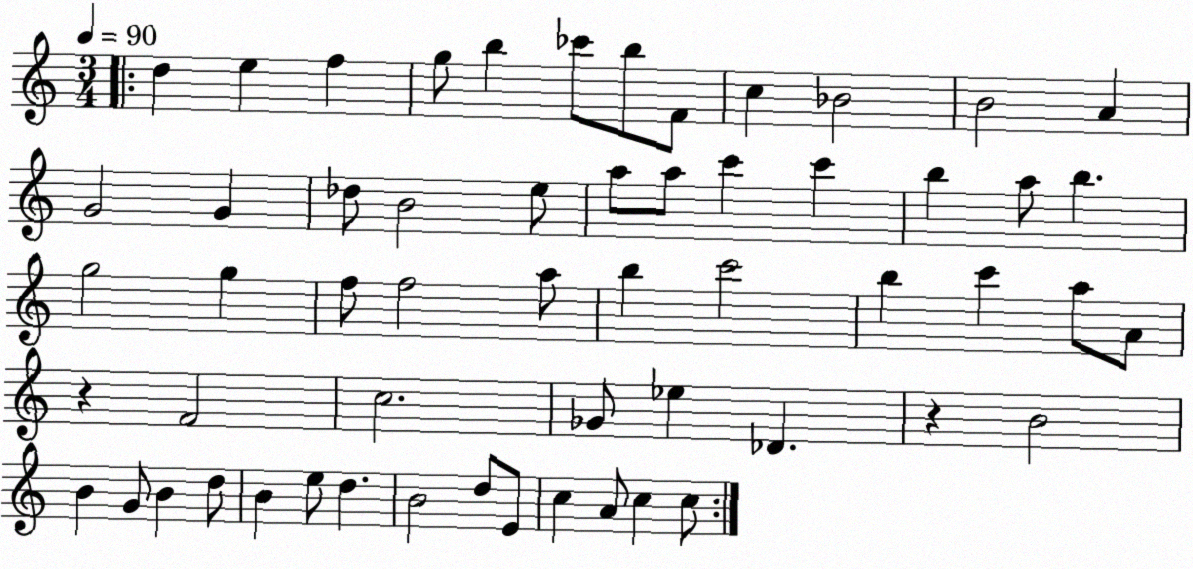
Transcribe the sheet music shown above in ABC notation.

X:1
T:
M:3/4
L:1/8
Q:1/4=90
K:C
|: d2 e2 f2 | g b2 _c' b F | c2 _B4 | B4 A2 |
G4 G2 | _d B4 e | a a c'2 c'2 | b2 a b3 |
g4 g2 | f f4 a | b2 c'4 | b2 c'2 a A |
z2 F4 | c6 | _G _e2 _D3 | z2 B4 |
B2 G B2 d | B2 e d3 | B4 d E | c2 A c2 c :|